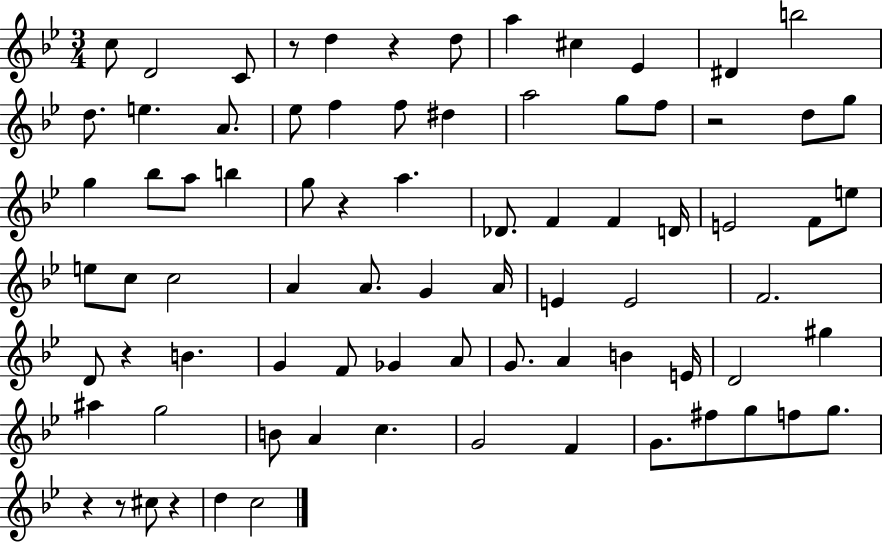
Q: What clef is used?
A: treble